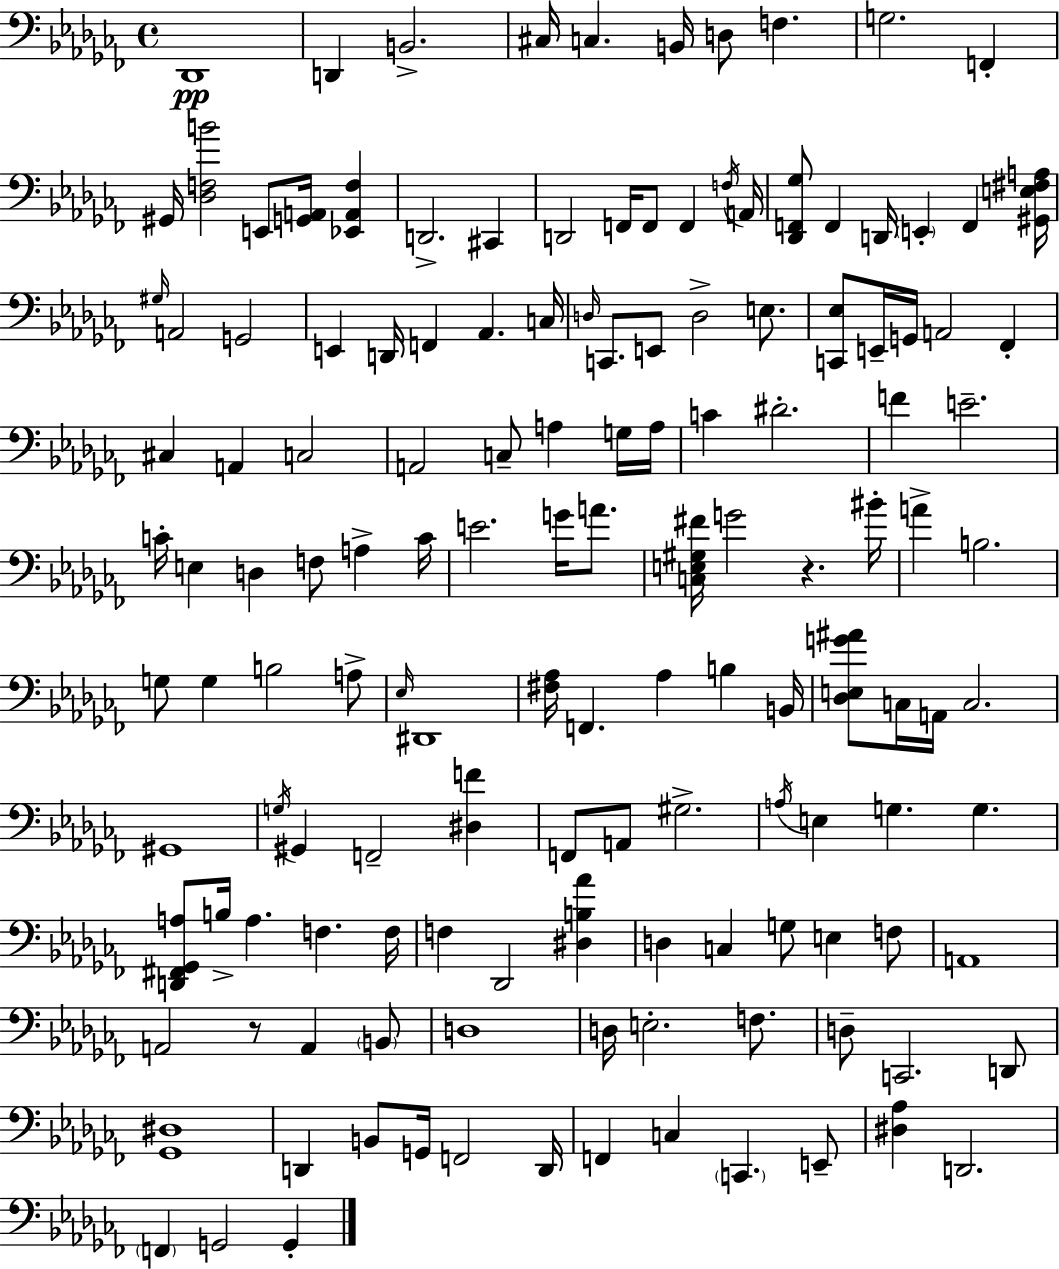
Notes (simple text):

Db2/w D2/q B2/h. C#3/s C3/q. B2/s D3/e F3/q. G3/h. F2/q G#2/s [Db3,F3,B4]/h E2/e [G2,A2]/s [Eb2,A2,F3]/q D2/h. C#2/q D2/h F2/s F2/e F2/q {F3/s} A2/s [Db2,F2,Gb3]/e F2/q D2/s E2/q F2/q [G#2,E3,F#3,A3]/s {G#3/s} A2/h G2/h E2/q D2/s F2/q Ab2/q. C3/s {D3/s} C2/e. E2/e D3/h E3/e. [C2,Eb3]/e E2/s G2/s A2/h Fb2/q C#3/q A2/q C3/h A2/h C3/e A3/q G3/s A3/s C4/q D#4/h. F4/q E4/h. C4/s E3/q D3/q F3/e A3/q C4/s E4/h. G4/s A4/e. [C3,E3,G#3,F#4]/s G4/h R/q. B#4/s A4/q B3/h. G3/e G3/q B3/h A3/e {Eb3/s} D#2/w [F#3,Ab3]/s F2/q. Ab3/q B3/q B2/s [Db3,E3,G4,A#4]/e C3/s A2/s C3/h. G#2/w {G3/s} G#2/q F2/h [D#3,F4]/q F2/e A2/e G#3/h. {A3/s} E3/q G3/q. G3/q. [D2,F#2,Gb2,A3]/e B3/s A3/q. F3/q. F3/s F3/q Db2/h [D#3,B3,Ab4]/q D3/q C3/q G3/e E3/q F3/e A2/w A2/h R/e A2/q B2/e D3/w D3/s E3/h. F3/e. D3/e C2/h. D2/e [Gb2,D#3]/w D2/q B2/e G2/s F2/h D2/s F2/q C3/q C2/q. E2/e [D#3,Ab3]/q D2/h. F2/q G2/h G2/q